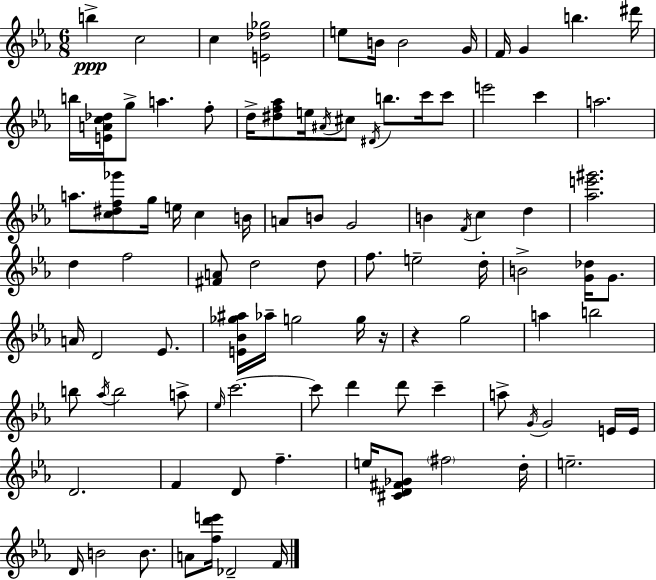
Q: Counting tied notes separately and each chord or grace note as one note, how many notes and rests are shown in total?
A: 97